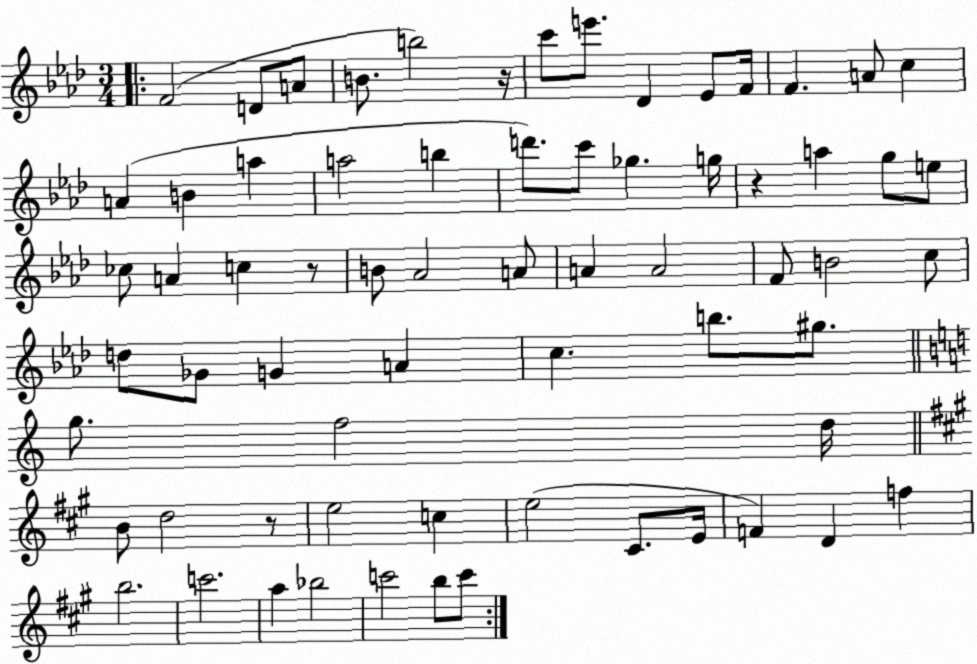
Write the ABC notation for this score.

X:1
T:
M:3/4
L:1/8
K:Ab
|: (F4 =D =A | =B3/2 =b4) z/2 | c' =e'3/2 D2 _E F/2 | F3 =A c2 |
(=A2 =B2 =a2 | =a4 =b2 | =d'3/2) c' _g3 =g/2 | z2 =a2 g =e |
_c =A2 =c2 z | =B A4 =A | =A2 =A4 | F =B4 c |
=d _G =G2 =A2 | c3 =b3/2 ^g3/2 ||
K:Am
g3/2 f4 d/2 ||
K:A
B d4 z | e4 =c2 | (e4 C3/2 E/2 | =F2) D2 =f2 |
b6 | =c'6 | a2 _b4 | =c'4 b =c' :|